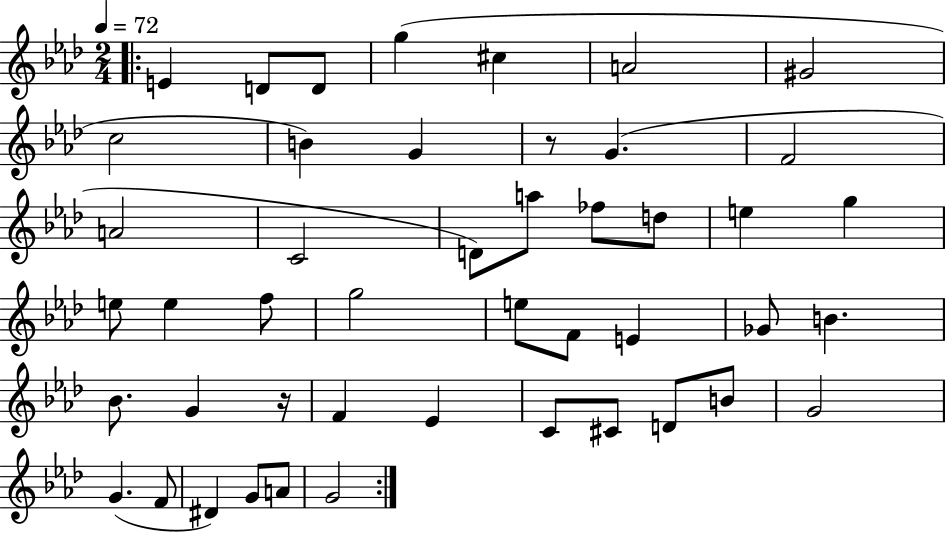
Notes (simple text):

E4/q D4/e D4/e G5/q C#5/q A4/h G#4/h C5/h B4/q G4/q R/e G4/q. F4/h A4/h C4/h D4/e A5/e Fb5/e D5/e E5/q G5/q E5/e E5/q F5/e G5/h E5/e F4/e E4/q Gb4/e B4/q. Bb4/e. G4/q R/s F4/q Eb4/q C4/e C#4/e D4/e B4/e G4/h G4/q. F4/e D#4/q G4/e A4/e G4/h